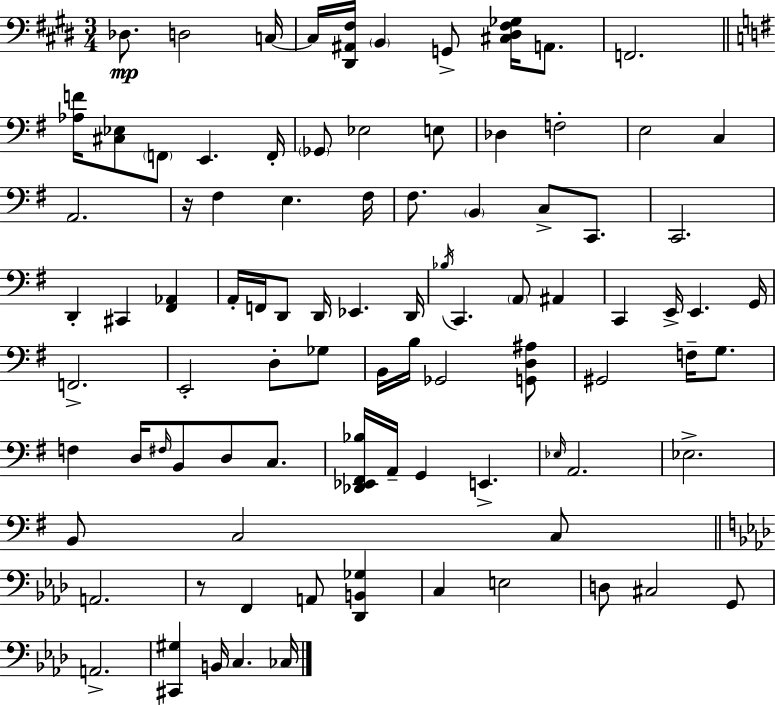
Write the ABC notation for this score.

X:1
T:
M:3/4
L:1/8
K:E clef=bass
!mp!_D,3/2 =D,4 =C,/2- | =C,/2 [D,,^A,,F,]/2 B,,2 !accent!=G,, [^C,D,F,_G,]/2 =A,,3/2 | =F,,6 ||
K:G clef=bass
[_A,=F]/2 [^C,_E,] =F,, =E,,3 .=F,,/2 | _G,, _E,4 =E, | _D,2 .=F,4 | E,4 C,2 |
A,,6 | z/2 F,2 E,3 F,/2 | F,3/2 B,,2 !accent!C, C,,3/2 | C,,6 |
.D,,2 ^C,,2 [F,,_A,,]2 | .A,,/2 =F,,/2 D,, D,,/2 _E,,3 D,,/2 | {/_B,/2} C,,3 A,, ^A,,2 | C,,2 !accent!E,,/2 E,,3 G,,/2 |
!accent!=F,,6 | .E,,4 .D, _G, | B,,/2 B,/2 _G,,4 [=G,,D,^A,] | ^G,,4 !tenuto!=F,/2 =G,3/2 |
=F,2 D,/2 {^F,/2} B,, D, C,3/2 | [_D,,_E,,F,,_B,]/2 !tenuto!A,,/2 G,,2 !accent!=E,,3 | {_E,/2} A,,6 | !accent!_E,6 |
B,, C,4 C, ||
K:Fm clef=bass
=A,,6 | z F,,2 =A,, [D,,=B,,_G,]2 | C,2 =E,4 | =D, ^C,4 G,, |
!accent!=A,,6 | [^C,,^G,]2 =B,,/2 =C,3 _C,/2 |]